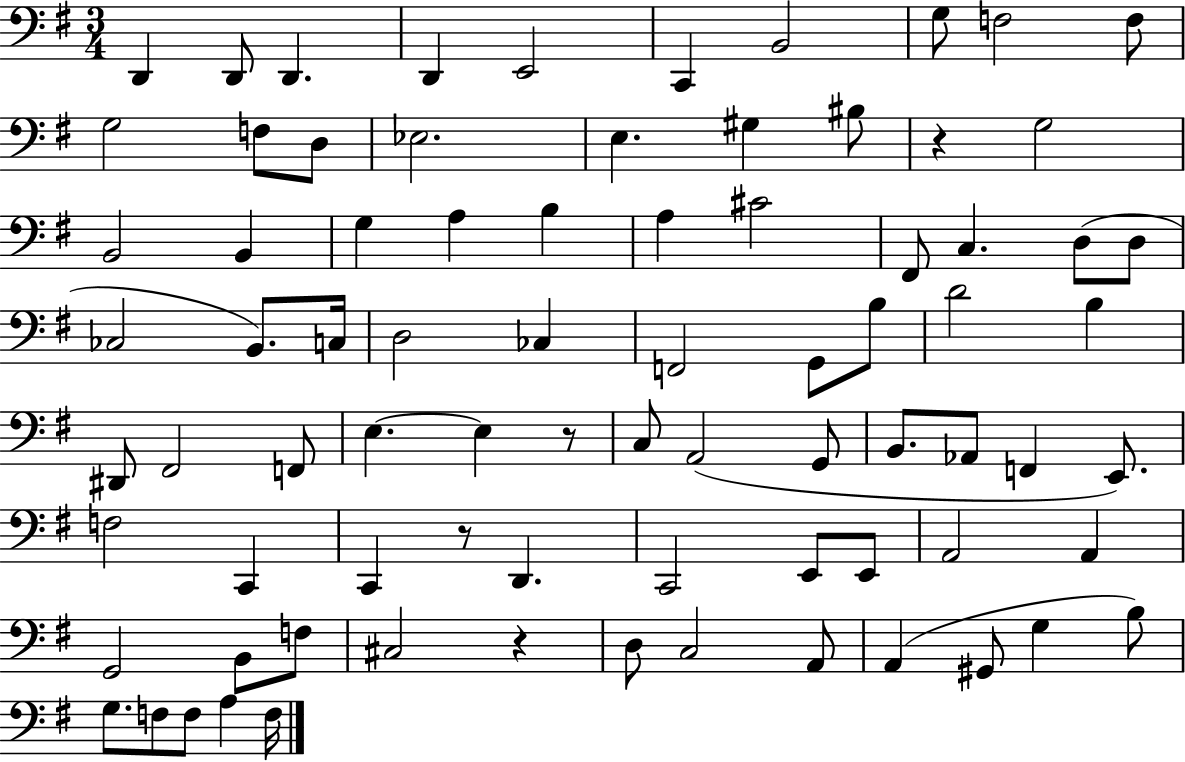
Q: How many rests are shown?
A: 4